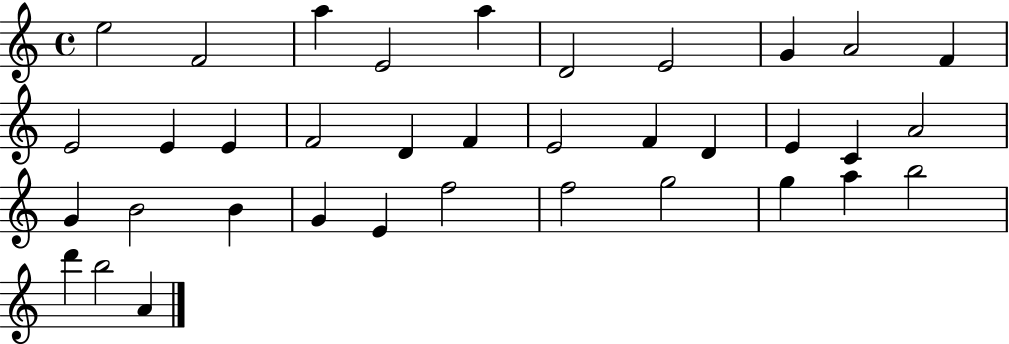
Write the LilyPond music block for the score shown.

{
  \clef treble
  \time 4/4
  \defaultTimeSignature
  \key c \major
  e''2 f'2 | a''4 e'2 a''4 | d'2 e'2 | g'4 a'2 f'4 | \break e'2 e'4 e'4 | f'2 d'4 f'4 | e'2 f'4 d'4 | e'4 c'4 a'2 | \break g'4 b'2 b'4 | g'4 e'4 f''2 | f''2 g''2 | g''4 a''4 b''2 | \break d'''4 b''2 a'4 | \bar "|."
}